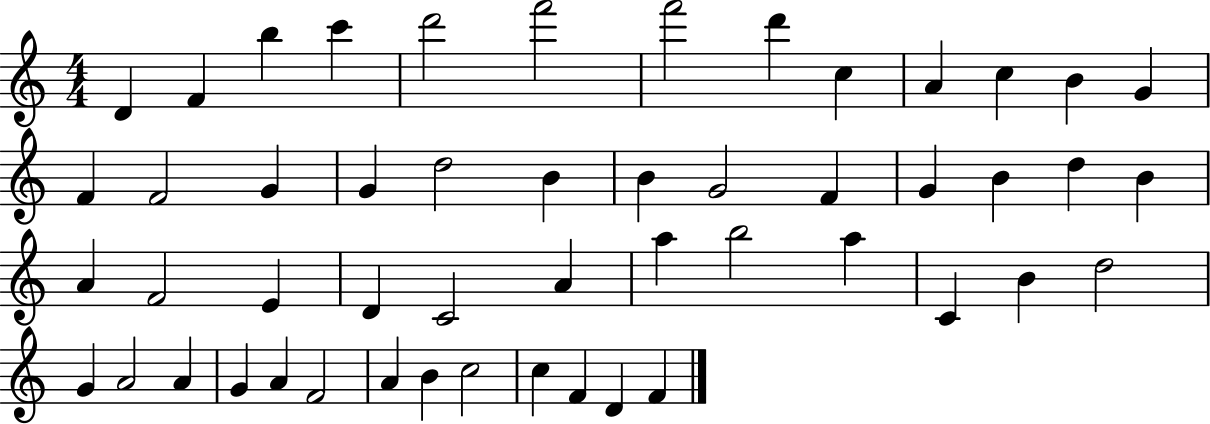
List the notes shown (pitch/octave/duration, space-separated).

D4/q F4/q B5/q C6/q D6/h F6/h F6/h D6/q C5/q A4/q C5/q B4/q G4/q F4/q F4/h G4/q G4/q D5/h B4/q B4/q G4/h F4/q G4/q B4/q D5/q B4/q A4/q F4/h E4/q D4/q C4/h A4/q A5/q B5/h A5/q C4/q B4/q D5/h G4/q A4/h A4/q G4/q A4/q F4/h A4/q B4/q C5/h C5/q F4/q D4/q F4/q